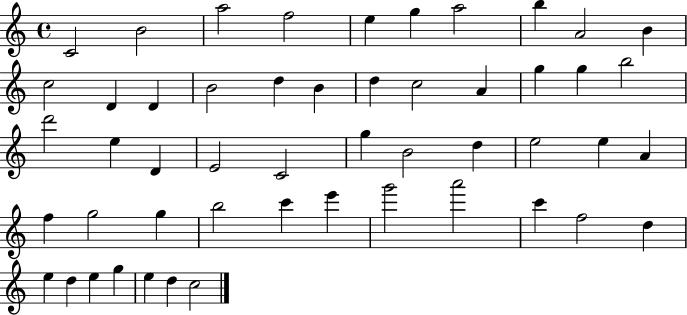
{
  \clef treble
  \time 4/4
  \defaultTimeSignature
  \key c \major
  c'2 b'2 | a''2 f''2 | e''4 g''4 a''2 | b''4 a'2 b'4 | \break c''2 d'4 d'4 | b'2 d''4 b'4 | d''4 c''2 a'4 | g''4 g''4 b''2 | \break d'''2 e''4 d'4 | e'2 c'2 | g''4 b'2 d''4 | e''2 e''4 a'4 | \break f''4 g''2 g''4 | b''2 c'''4 e'''4 | g'''2 a'''2 | c'''4 f''2 d''4 | \break e''4 d''4 e''4 g''4 | e''4 d''4 c''2 | \bar "|."
}